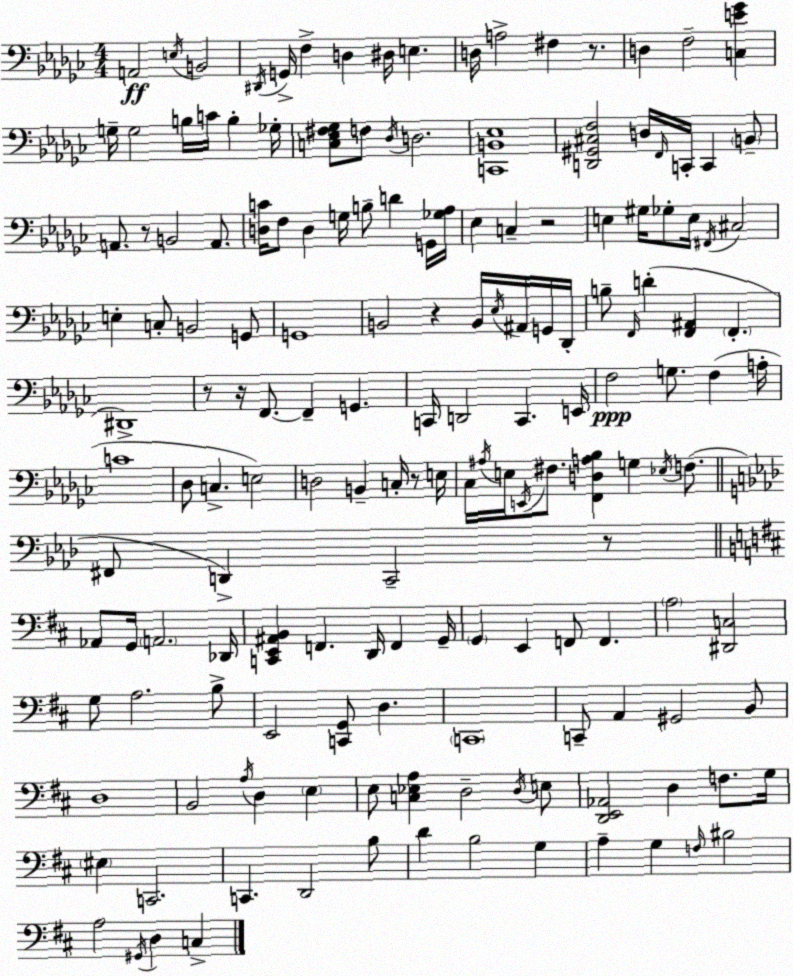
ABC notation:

X:1
T:
M:4/4
L:1/8
K:Ebm clef=bass
!ff!=A,,4 {/=E,/2} =B,,4 | {/^D,,/2} !accent!=G,,/2 !accent!F,2 =D,2 ^D,/2 =E,3 | =D,/2 !accent!=A,4 ^F,2 z3/2 | =D,2 !tenuto!F,4 [=C,=EG]2 |
!tenuto!=G,/2 =G,4 =B,/2 =C/2 .=B,2 ._G,/2 | [=C,E,^F,G,] =F, {/D,/2} =D,6 | [=C,,=B,,E,]8 | [=D,,^G,,^C,F,]4 =D,/2 {F,,/2} .=C,,/2 =C,,2 !tenuto!=B,, |
=A,,3/2 z =B,,4 =A,,3/2 | [=D,=C]/2 F, =D,2 =G,/2 !tenuto!=B, =D2 =G,,/2 [_G,A,]/2 | E,2 !tenuto!=C,2 z4 | =E,2 ^G,/2 ._G, =E,/2 {/^F,,/2} ^C,4 |
.=E,2 .=C, =B,,4 =G,, | =G,,8 | =B,,4 z2 =B,,/2 {/E,/2} ^A,,/2 =G,,/2 .D,,/2 | !tenuto!=B, {F,,/2} (.=D2 [F,,^A,,]2 .F,,3 |
!accent!^D,,8) | z z/2 F,,3/2- !tenuto!F,,2 =G,,3 | =C,,/2 =D,,4 =C,,3 =E,,/2 | !ppp!F,4 =G,3/2 (F,2 .=A,/2 |
=C8 | D, !accent!=C,3 =E,4) | =D,4 !tenuto!=B,,2 .=C,/2 z =E,/2 | C,/2 {/^A,/2} =E,/2 {/=E,,/2} ^F,3/2 [=F,,=D,=A,B,]2 =G,2 {/_E,/2} (=F,3/2 ||
K:Fm clef=bass
^F,, !accent!=D,,2) !tenuto!C,,4 z ||
K:D clef=bass
_A,, G,,/2 =A,,6 _D,,/2 | [=C,,E,,^A,,B,,]2 =F,,3 D,,/2 =F,,2 !tenuto!G,,/2 | G,,2 E,,2 =F,, =F,,3 | A,4 [^D,,=C,]4 |
G, A,6 !accent!B, | E,,4 [=C,,G,,] D,3 | =C,,8 | !tenuto!=C,, A,,2 ^G,,4 B,, |
D,8 | B,,4 {/A,/2} D,2 E,2 | E, [=C,_E,A,]2 !tenuto!D,4 {/D,/2} =E, | [D,,E,,_A,,]4 D,2 =F,3/2 G,/2 |
^E,2 =C,,6 | =C,,3 D,,4 B, | D2 B,4 G,2 | !tenuto!A,2 G,2 {=F,/2} ^B,4 |
A,4 {/^G,,/2} D,2 !accent!=C,2 |]